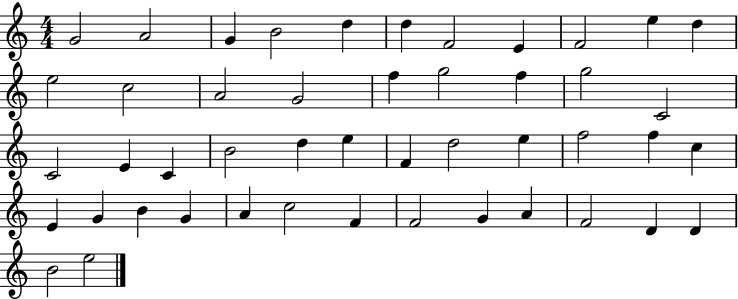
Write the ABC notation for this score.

X:1
T:
M:4/4
L:1/8
K:C
G4 A4 | G2 B4 d2 | d2 F4 E2 | F4 e2 d2 |
e4 c4 | A4 G4 | f2 g4 f2 | g4 C4 |
C4 E2 C2 | B4 d2 e2 | F2 d4 e2 | f4 f2 c2 |
E2 G2 B2 G2 | A2 c4 F2 | F4 G2 A2 | F4 D2 D2 |
B4 e4 |]